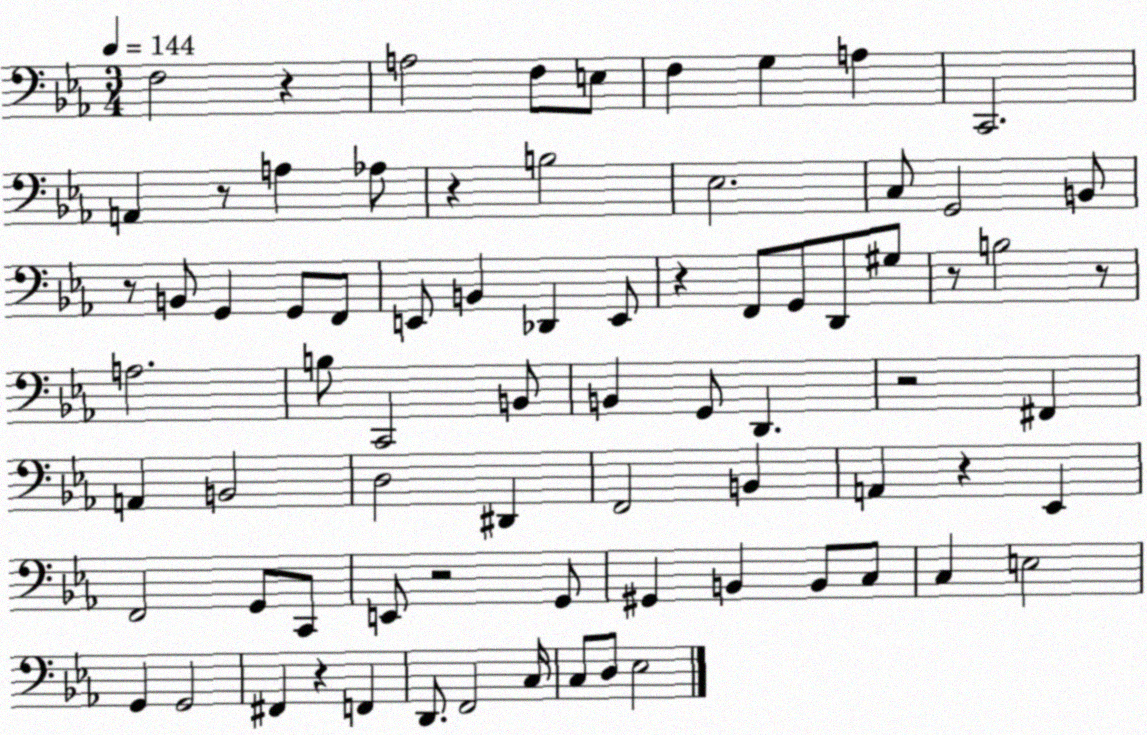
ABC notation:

X:1
T:
M:3/4
L:1/8
Q:1/4=144
K:Eb clef=bass
F,4 z2 | =A,4 F, =E, | F,2 G,2 =A,2 | C,,6 |
=A,,2 z =A,2 _A, | z2 =B,4 | E,6 | C, G,,4 =B,, |
z =B,, G,,2 G,, F,, | =E,, =B,,2 _D,,2 =E,, | z2 F,, G,, D,, ^G, | z =B,4 z |
=A,6 | =B, C,,4 =B,, | =B,,2 G,, D,,3 | z4 ^F,,2 |
=A,,2 =B,,4 | D,4 ^D,,2 | F,,4 =B,,2 | =A,,2 z2 E,,2 |
F,,4 G,, C,, | =E,, z4 G,, | ^G,,2 =B,,2 =B,, C, | C,2 =E,4 |
G,,2 G,,4 | ^F,,2 z2 =F,,2 | D,,3/2 F,,4 C,/2 | C, D, E,4 |]